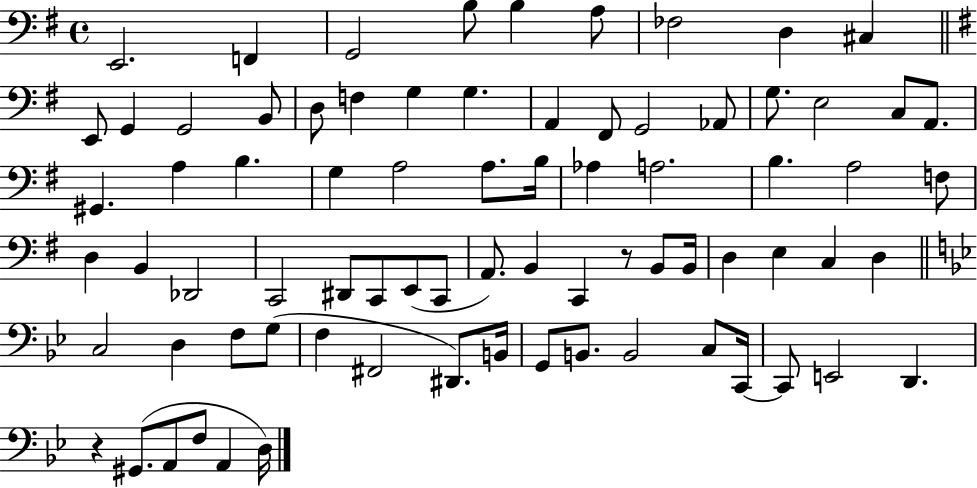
{
  \clef bass
  \time 4/4
  \defaultTimeSignature
  \key g \major
  e,2. f,4 | g,2 b8 b4 a8 | fes2 d4 cis4 | \bar "||" \break \key e \minor e,8 g,4 g,2 b,8 | d8 f4 g4 g4. | a,4 fis,8 g,2 aes,8 | g8. e2 c8 a,8. | \break gis,4. a4 b4. | g4 a2 a8. b16 | aes4 a2. | b4. a2 f8 | \break d4 b,4 des,2 | c,2 dis,8 c,8 e,8( c,8 | a,8.) b,4 c,4 r8 b,8 b,16 | d4 e4 c4 d4 | \break \bar "||" \break \key g \minor c2 d4 f8 g8( | f4 fis,2 dis,8.) b,16 | g,8 b,8. b,2 c8 c,16~ | c,8 e,2 d,4. | \break r4 gis,8.( a,8 f8 a,4 d16) | \bar "|."
}